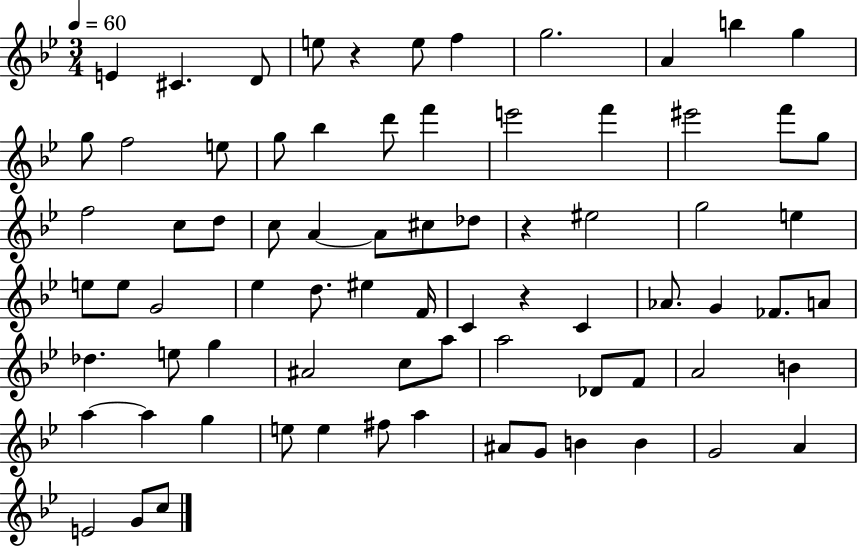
{
  \clef treble
  \numericTimeSignature
  \time 3/4
  \key bes \major
  \tempo 4 = 60
  e'4 cis'4. d'8 | e''8 r4 e''8 f''4 | g''2. | a'4 b''4 g''4 | \break g''8 f''2 e''8 | g''8 bes''4 d'''8 f'''4 | e'''2 f'''4 | eis'''2 f'''8 g''8 | \break f''2 c''8 d''8 | c''8 a'4~ a'8 cis''8 des''8 | r4 eis''2 | g''2 e''4 | \break e''8 e''8 g'2 | ees''4 d''8. eis''4 f'16 | c'4 r4 c'4 | aes'8. g'4 fes'8. a'8 | \break des''4. e''8 g''4 | ais'2 c''8 a''8 | a''2 des'8 f'8 | a'2 b'4 | \break a''4~ a''4 g''4 | e''8 e''4 fis''8 a''4 | ais'8 g'8 b'4 b'4 | g'2 a'4 | \break e'2 g'8 c''8 | \bar "|."
}